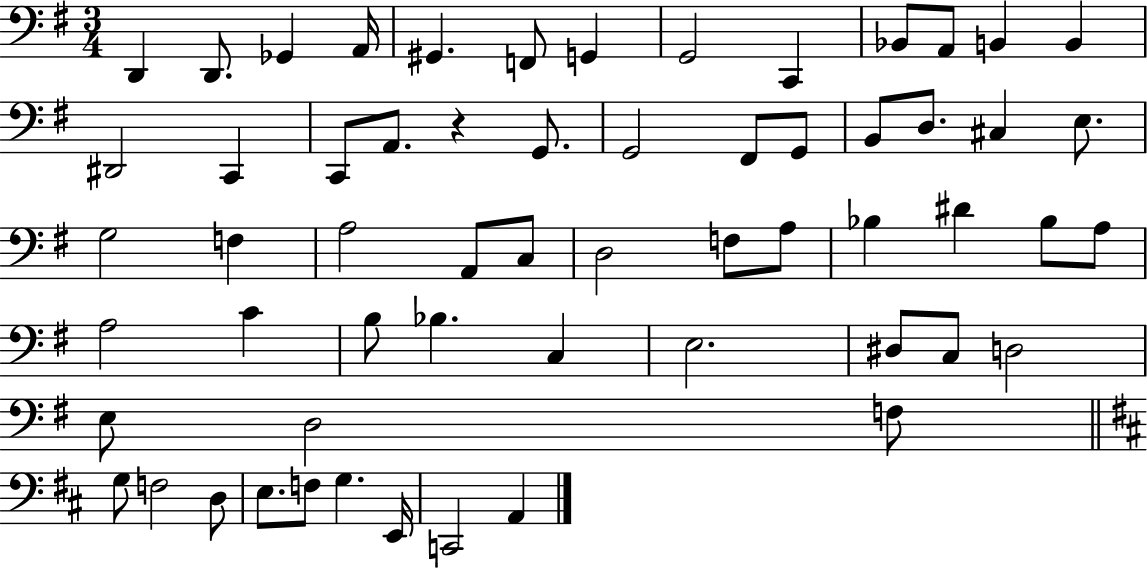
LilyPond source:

{
  \clef bass
  \numericTimeSignature
  \time 3/4
  \key g \major
  d,4 d,8. ges,4 a,16 | gis,4. f,8 g,4 | g,2 c,4 | bes,8 a,8 b,4 b,4 | \break dis,2 c,4 | c,8 a,8. r4 g,8. | g,2 fis,8 g,8 | b,8 d8. cis4 e8. | \break g2 f4 | a2 a,8 c8 | d2 f8 a8 | bes4 dis'4 bes8 a8 | \break a2 c'4 | b8 bes4. c4 | e2. | dis8 c8 d2 | \break e8 d2 f8 | \bar "||" \break \key d \major g8 f2 d8 | e8. f8 g4. e,16 | c,2 a,4 | \bar "|."
}